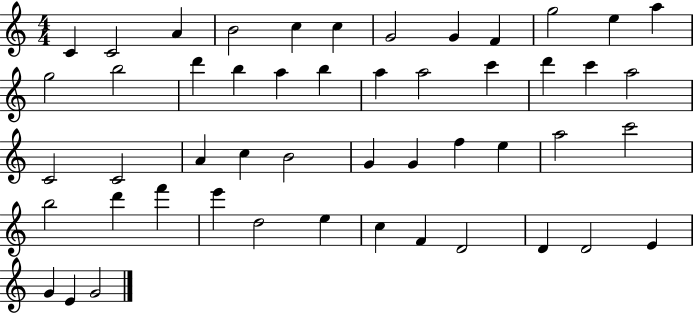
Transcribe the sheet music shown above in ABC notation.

X:1
T:
M:4/4
L:1/8
K:C
C2 C4 A2 | B4 c2 c2 | G4 G2 F2 | g4 e2 a2 |
g4 b4 | d'2 b2 a2 b2 | a2 a4 c'2 | d'2 c'2 a4 |
C4 C4 | A2 c2 B4 | G2 G2 f2 e2 | a4 c'4 |
b4 d'2 f'2 | e'2 d4 e2 | c2 F2 D4 | D2 D4 E2 |
G2 E2 G4 |]